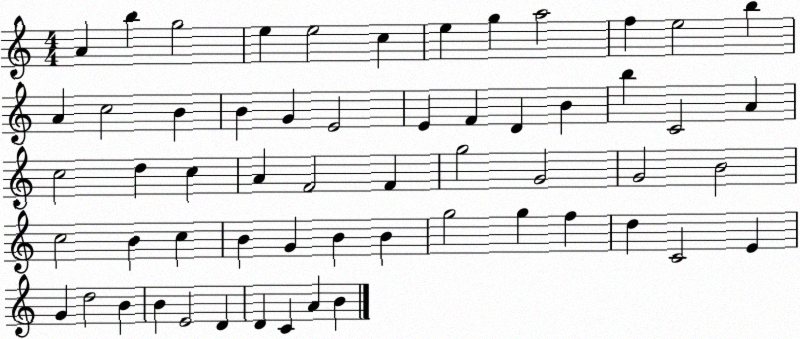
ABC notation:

X:1
T:
M:4/4
L:1/8
K:C
A2 b2 g4 | e2 e4 c2 | e2 g2 a4 | f2 e4 b2 |
A2 c4 B2 | B2 G2 E4 | E2 F2 D2 B2 | b2 C4 A2 |
c4 d2 c2 | A2 F4 F2 | g4 G4 | G4 B4 |
c4 B2 c2 | B2 G2 B2 B2 | g4 g2 f2 | d2 C4 E2 |
G2 d4 B2 | B2 E4 D2 | D2 C2 A2 B2 |]